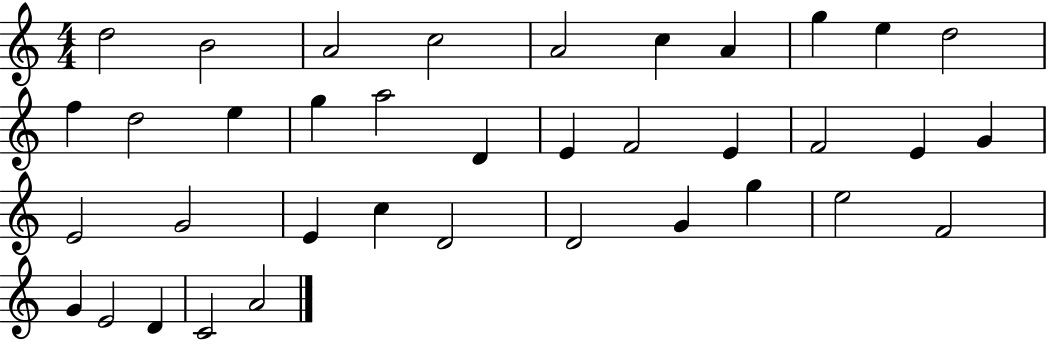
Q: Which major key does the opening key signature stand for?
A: C major